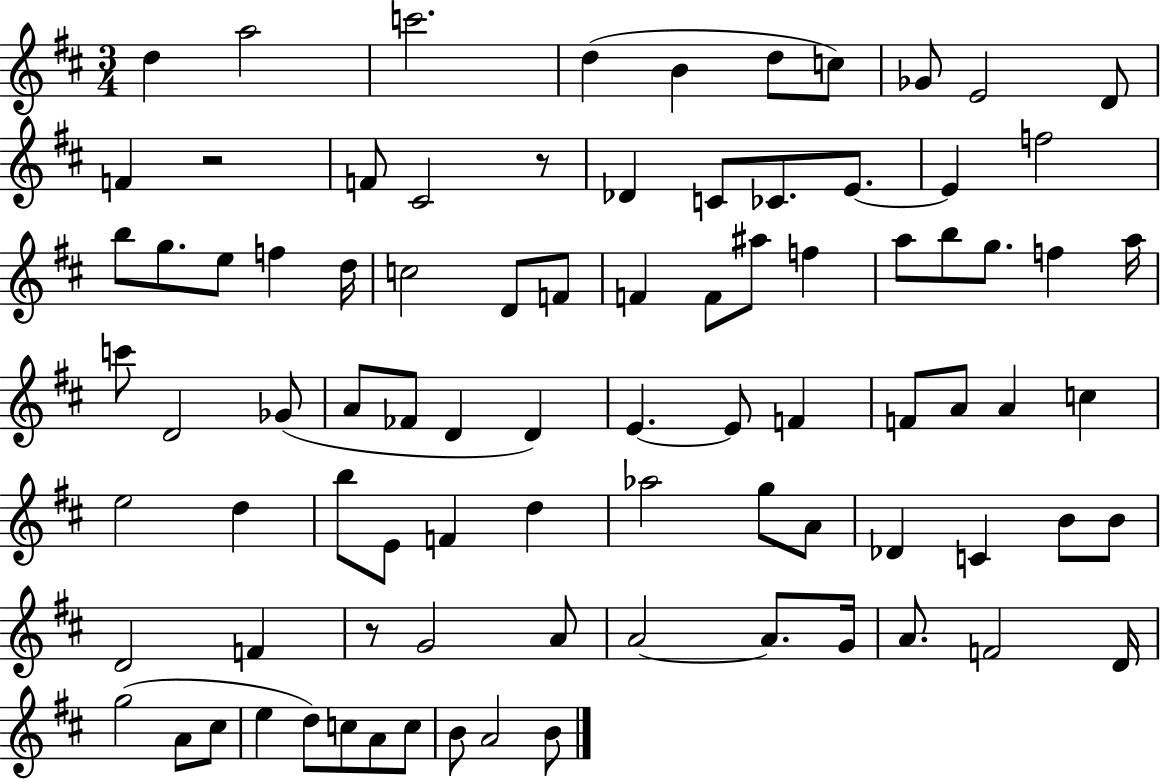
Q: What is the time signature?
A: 3/4